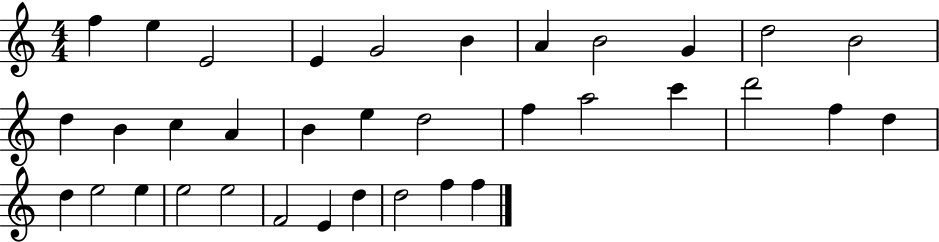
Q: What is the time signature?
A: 4/4